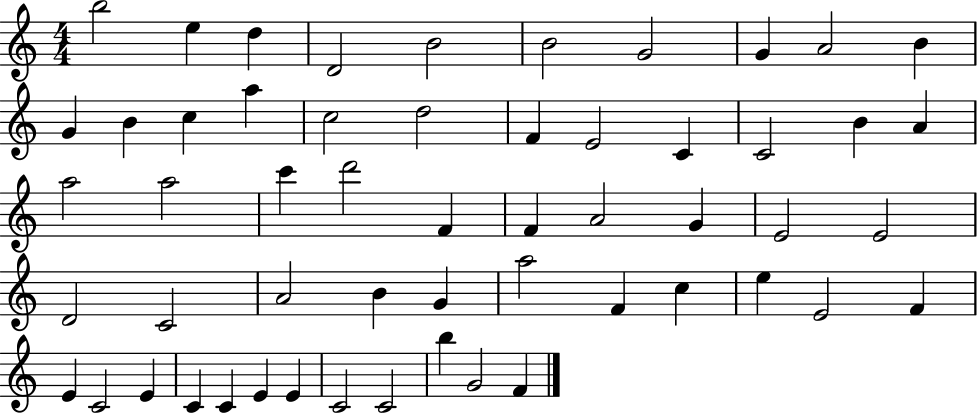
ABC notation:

X:1
T:
M:4/4
L:1/8
K:C
b4 e2 d2 | D4 B4 | B4 G4 | G2 A4 B2 |
G2 B2 c2 a2 | c4 d4 | F2 E4 C2 | C4 B2 A2 |
a4 a4 | c'2 d'4 F2 | F2 A4 G2 | E4 E4 |
D4 C4 | A4 B2 G2 | a4 F2 c2 | e2 E4 F2 |
E2 C4 E2 | C2 C2 E2 E2 | C4 C4 | b2 G4 F2 |]